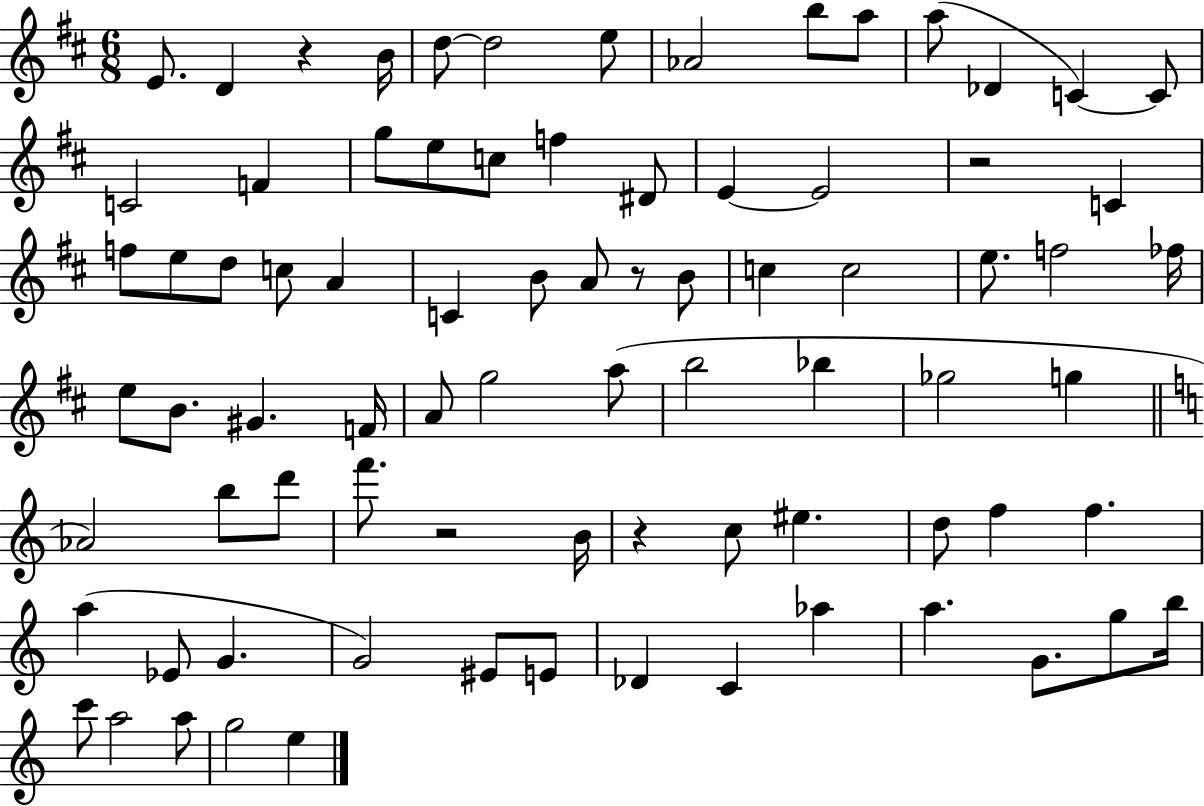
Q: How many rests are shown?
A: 5